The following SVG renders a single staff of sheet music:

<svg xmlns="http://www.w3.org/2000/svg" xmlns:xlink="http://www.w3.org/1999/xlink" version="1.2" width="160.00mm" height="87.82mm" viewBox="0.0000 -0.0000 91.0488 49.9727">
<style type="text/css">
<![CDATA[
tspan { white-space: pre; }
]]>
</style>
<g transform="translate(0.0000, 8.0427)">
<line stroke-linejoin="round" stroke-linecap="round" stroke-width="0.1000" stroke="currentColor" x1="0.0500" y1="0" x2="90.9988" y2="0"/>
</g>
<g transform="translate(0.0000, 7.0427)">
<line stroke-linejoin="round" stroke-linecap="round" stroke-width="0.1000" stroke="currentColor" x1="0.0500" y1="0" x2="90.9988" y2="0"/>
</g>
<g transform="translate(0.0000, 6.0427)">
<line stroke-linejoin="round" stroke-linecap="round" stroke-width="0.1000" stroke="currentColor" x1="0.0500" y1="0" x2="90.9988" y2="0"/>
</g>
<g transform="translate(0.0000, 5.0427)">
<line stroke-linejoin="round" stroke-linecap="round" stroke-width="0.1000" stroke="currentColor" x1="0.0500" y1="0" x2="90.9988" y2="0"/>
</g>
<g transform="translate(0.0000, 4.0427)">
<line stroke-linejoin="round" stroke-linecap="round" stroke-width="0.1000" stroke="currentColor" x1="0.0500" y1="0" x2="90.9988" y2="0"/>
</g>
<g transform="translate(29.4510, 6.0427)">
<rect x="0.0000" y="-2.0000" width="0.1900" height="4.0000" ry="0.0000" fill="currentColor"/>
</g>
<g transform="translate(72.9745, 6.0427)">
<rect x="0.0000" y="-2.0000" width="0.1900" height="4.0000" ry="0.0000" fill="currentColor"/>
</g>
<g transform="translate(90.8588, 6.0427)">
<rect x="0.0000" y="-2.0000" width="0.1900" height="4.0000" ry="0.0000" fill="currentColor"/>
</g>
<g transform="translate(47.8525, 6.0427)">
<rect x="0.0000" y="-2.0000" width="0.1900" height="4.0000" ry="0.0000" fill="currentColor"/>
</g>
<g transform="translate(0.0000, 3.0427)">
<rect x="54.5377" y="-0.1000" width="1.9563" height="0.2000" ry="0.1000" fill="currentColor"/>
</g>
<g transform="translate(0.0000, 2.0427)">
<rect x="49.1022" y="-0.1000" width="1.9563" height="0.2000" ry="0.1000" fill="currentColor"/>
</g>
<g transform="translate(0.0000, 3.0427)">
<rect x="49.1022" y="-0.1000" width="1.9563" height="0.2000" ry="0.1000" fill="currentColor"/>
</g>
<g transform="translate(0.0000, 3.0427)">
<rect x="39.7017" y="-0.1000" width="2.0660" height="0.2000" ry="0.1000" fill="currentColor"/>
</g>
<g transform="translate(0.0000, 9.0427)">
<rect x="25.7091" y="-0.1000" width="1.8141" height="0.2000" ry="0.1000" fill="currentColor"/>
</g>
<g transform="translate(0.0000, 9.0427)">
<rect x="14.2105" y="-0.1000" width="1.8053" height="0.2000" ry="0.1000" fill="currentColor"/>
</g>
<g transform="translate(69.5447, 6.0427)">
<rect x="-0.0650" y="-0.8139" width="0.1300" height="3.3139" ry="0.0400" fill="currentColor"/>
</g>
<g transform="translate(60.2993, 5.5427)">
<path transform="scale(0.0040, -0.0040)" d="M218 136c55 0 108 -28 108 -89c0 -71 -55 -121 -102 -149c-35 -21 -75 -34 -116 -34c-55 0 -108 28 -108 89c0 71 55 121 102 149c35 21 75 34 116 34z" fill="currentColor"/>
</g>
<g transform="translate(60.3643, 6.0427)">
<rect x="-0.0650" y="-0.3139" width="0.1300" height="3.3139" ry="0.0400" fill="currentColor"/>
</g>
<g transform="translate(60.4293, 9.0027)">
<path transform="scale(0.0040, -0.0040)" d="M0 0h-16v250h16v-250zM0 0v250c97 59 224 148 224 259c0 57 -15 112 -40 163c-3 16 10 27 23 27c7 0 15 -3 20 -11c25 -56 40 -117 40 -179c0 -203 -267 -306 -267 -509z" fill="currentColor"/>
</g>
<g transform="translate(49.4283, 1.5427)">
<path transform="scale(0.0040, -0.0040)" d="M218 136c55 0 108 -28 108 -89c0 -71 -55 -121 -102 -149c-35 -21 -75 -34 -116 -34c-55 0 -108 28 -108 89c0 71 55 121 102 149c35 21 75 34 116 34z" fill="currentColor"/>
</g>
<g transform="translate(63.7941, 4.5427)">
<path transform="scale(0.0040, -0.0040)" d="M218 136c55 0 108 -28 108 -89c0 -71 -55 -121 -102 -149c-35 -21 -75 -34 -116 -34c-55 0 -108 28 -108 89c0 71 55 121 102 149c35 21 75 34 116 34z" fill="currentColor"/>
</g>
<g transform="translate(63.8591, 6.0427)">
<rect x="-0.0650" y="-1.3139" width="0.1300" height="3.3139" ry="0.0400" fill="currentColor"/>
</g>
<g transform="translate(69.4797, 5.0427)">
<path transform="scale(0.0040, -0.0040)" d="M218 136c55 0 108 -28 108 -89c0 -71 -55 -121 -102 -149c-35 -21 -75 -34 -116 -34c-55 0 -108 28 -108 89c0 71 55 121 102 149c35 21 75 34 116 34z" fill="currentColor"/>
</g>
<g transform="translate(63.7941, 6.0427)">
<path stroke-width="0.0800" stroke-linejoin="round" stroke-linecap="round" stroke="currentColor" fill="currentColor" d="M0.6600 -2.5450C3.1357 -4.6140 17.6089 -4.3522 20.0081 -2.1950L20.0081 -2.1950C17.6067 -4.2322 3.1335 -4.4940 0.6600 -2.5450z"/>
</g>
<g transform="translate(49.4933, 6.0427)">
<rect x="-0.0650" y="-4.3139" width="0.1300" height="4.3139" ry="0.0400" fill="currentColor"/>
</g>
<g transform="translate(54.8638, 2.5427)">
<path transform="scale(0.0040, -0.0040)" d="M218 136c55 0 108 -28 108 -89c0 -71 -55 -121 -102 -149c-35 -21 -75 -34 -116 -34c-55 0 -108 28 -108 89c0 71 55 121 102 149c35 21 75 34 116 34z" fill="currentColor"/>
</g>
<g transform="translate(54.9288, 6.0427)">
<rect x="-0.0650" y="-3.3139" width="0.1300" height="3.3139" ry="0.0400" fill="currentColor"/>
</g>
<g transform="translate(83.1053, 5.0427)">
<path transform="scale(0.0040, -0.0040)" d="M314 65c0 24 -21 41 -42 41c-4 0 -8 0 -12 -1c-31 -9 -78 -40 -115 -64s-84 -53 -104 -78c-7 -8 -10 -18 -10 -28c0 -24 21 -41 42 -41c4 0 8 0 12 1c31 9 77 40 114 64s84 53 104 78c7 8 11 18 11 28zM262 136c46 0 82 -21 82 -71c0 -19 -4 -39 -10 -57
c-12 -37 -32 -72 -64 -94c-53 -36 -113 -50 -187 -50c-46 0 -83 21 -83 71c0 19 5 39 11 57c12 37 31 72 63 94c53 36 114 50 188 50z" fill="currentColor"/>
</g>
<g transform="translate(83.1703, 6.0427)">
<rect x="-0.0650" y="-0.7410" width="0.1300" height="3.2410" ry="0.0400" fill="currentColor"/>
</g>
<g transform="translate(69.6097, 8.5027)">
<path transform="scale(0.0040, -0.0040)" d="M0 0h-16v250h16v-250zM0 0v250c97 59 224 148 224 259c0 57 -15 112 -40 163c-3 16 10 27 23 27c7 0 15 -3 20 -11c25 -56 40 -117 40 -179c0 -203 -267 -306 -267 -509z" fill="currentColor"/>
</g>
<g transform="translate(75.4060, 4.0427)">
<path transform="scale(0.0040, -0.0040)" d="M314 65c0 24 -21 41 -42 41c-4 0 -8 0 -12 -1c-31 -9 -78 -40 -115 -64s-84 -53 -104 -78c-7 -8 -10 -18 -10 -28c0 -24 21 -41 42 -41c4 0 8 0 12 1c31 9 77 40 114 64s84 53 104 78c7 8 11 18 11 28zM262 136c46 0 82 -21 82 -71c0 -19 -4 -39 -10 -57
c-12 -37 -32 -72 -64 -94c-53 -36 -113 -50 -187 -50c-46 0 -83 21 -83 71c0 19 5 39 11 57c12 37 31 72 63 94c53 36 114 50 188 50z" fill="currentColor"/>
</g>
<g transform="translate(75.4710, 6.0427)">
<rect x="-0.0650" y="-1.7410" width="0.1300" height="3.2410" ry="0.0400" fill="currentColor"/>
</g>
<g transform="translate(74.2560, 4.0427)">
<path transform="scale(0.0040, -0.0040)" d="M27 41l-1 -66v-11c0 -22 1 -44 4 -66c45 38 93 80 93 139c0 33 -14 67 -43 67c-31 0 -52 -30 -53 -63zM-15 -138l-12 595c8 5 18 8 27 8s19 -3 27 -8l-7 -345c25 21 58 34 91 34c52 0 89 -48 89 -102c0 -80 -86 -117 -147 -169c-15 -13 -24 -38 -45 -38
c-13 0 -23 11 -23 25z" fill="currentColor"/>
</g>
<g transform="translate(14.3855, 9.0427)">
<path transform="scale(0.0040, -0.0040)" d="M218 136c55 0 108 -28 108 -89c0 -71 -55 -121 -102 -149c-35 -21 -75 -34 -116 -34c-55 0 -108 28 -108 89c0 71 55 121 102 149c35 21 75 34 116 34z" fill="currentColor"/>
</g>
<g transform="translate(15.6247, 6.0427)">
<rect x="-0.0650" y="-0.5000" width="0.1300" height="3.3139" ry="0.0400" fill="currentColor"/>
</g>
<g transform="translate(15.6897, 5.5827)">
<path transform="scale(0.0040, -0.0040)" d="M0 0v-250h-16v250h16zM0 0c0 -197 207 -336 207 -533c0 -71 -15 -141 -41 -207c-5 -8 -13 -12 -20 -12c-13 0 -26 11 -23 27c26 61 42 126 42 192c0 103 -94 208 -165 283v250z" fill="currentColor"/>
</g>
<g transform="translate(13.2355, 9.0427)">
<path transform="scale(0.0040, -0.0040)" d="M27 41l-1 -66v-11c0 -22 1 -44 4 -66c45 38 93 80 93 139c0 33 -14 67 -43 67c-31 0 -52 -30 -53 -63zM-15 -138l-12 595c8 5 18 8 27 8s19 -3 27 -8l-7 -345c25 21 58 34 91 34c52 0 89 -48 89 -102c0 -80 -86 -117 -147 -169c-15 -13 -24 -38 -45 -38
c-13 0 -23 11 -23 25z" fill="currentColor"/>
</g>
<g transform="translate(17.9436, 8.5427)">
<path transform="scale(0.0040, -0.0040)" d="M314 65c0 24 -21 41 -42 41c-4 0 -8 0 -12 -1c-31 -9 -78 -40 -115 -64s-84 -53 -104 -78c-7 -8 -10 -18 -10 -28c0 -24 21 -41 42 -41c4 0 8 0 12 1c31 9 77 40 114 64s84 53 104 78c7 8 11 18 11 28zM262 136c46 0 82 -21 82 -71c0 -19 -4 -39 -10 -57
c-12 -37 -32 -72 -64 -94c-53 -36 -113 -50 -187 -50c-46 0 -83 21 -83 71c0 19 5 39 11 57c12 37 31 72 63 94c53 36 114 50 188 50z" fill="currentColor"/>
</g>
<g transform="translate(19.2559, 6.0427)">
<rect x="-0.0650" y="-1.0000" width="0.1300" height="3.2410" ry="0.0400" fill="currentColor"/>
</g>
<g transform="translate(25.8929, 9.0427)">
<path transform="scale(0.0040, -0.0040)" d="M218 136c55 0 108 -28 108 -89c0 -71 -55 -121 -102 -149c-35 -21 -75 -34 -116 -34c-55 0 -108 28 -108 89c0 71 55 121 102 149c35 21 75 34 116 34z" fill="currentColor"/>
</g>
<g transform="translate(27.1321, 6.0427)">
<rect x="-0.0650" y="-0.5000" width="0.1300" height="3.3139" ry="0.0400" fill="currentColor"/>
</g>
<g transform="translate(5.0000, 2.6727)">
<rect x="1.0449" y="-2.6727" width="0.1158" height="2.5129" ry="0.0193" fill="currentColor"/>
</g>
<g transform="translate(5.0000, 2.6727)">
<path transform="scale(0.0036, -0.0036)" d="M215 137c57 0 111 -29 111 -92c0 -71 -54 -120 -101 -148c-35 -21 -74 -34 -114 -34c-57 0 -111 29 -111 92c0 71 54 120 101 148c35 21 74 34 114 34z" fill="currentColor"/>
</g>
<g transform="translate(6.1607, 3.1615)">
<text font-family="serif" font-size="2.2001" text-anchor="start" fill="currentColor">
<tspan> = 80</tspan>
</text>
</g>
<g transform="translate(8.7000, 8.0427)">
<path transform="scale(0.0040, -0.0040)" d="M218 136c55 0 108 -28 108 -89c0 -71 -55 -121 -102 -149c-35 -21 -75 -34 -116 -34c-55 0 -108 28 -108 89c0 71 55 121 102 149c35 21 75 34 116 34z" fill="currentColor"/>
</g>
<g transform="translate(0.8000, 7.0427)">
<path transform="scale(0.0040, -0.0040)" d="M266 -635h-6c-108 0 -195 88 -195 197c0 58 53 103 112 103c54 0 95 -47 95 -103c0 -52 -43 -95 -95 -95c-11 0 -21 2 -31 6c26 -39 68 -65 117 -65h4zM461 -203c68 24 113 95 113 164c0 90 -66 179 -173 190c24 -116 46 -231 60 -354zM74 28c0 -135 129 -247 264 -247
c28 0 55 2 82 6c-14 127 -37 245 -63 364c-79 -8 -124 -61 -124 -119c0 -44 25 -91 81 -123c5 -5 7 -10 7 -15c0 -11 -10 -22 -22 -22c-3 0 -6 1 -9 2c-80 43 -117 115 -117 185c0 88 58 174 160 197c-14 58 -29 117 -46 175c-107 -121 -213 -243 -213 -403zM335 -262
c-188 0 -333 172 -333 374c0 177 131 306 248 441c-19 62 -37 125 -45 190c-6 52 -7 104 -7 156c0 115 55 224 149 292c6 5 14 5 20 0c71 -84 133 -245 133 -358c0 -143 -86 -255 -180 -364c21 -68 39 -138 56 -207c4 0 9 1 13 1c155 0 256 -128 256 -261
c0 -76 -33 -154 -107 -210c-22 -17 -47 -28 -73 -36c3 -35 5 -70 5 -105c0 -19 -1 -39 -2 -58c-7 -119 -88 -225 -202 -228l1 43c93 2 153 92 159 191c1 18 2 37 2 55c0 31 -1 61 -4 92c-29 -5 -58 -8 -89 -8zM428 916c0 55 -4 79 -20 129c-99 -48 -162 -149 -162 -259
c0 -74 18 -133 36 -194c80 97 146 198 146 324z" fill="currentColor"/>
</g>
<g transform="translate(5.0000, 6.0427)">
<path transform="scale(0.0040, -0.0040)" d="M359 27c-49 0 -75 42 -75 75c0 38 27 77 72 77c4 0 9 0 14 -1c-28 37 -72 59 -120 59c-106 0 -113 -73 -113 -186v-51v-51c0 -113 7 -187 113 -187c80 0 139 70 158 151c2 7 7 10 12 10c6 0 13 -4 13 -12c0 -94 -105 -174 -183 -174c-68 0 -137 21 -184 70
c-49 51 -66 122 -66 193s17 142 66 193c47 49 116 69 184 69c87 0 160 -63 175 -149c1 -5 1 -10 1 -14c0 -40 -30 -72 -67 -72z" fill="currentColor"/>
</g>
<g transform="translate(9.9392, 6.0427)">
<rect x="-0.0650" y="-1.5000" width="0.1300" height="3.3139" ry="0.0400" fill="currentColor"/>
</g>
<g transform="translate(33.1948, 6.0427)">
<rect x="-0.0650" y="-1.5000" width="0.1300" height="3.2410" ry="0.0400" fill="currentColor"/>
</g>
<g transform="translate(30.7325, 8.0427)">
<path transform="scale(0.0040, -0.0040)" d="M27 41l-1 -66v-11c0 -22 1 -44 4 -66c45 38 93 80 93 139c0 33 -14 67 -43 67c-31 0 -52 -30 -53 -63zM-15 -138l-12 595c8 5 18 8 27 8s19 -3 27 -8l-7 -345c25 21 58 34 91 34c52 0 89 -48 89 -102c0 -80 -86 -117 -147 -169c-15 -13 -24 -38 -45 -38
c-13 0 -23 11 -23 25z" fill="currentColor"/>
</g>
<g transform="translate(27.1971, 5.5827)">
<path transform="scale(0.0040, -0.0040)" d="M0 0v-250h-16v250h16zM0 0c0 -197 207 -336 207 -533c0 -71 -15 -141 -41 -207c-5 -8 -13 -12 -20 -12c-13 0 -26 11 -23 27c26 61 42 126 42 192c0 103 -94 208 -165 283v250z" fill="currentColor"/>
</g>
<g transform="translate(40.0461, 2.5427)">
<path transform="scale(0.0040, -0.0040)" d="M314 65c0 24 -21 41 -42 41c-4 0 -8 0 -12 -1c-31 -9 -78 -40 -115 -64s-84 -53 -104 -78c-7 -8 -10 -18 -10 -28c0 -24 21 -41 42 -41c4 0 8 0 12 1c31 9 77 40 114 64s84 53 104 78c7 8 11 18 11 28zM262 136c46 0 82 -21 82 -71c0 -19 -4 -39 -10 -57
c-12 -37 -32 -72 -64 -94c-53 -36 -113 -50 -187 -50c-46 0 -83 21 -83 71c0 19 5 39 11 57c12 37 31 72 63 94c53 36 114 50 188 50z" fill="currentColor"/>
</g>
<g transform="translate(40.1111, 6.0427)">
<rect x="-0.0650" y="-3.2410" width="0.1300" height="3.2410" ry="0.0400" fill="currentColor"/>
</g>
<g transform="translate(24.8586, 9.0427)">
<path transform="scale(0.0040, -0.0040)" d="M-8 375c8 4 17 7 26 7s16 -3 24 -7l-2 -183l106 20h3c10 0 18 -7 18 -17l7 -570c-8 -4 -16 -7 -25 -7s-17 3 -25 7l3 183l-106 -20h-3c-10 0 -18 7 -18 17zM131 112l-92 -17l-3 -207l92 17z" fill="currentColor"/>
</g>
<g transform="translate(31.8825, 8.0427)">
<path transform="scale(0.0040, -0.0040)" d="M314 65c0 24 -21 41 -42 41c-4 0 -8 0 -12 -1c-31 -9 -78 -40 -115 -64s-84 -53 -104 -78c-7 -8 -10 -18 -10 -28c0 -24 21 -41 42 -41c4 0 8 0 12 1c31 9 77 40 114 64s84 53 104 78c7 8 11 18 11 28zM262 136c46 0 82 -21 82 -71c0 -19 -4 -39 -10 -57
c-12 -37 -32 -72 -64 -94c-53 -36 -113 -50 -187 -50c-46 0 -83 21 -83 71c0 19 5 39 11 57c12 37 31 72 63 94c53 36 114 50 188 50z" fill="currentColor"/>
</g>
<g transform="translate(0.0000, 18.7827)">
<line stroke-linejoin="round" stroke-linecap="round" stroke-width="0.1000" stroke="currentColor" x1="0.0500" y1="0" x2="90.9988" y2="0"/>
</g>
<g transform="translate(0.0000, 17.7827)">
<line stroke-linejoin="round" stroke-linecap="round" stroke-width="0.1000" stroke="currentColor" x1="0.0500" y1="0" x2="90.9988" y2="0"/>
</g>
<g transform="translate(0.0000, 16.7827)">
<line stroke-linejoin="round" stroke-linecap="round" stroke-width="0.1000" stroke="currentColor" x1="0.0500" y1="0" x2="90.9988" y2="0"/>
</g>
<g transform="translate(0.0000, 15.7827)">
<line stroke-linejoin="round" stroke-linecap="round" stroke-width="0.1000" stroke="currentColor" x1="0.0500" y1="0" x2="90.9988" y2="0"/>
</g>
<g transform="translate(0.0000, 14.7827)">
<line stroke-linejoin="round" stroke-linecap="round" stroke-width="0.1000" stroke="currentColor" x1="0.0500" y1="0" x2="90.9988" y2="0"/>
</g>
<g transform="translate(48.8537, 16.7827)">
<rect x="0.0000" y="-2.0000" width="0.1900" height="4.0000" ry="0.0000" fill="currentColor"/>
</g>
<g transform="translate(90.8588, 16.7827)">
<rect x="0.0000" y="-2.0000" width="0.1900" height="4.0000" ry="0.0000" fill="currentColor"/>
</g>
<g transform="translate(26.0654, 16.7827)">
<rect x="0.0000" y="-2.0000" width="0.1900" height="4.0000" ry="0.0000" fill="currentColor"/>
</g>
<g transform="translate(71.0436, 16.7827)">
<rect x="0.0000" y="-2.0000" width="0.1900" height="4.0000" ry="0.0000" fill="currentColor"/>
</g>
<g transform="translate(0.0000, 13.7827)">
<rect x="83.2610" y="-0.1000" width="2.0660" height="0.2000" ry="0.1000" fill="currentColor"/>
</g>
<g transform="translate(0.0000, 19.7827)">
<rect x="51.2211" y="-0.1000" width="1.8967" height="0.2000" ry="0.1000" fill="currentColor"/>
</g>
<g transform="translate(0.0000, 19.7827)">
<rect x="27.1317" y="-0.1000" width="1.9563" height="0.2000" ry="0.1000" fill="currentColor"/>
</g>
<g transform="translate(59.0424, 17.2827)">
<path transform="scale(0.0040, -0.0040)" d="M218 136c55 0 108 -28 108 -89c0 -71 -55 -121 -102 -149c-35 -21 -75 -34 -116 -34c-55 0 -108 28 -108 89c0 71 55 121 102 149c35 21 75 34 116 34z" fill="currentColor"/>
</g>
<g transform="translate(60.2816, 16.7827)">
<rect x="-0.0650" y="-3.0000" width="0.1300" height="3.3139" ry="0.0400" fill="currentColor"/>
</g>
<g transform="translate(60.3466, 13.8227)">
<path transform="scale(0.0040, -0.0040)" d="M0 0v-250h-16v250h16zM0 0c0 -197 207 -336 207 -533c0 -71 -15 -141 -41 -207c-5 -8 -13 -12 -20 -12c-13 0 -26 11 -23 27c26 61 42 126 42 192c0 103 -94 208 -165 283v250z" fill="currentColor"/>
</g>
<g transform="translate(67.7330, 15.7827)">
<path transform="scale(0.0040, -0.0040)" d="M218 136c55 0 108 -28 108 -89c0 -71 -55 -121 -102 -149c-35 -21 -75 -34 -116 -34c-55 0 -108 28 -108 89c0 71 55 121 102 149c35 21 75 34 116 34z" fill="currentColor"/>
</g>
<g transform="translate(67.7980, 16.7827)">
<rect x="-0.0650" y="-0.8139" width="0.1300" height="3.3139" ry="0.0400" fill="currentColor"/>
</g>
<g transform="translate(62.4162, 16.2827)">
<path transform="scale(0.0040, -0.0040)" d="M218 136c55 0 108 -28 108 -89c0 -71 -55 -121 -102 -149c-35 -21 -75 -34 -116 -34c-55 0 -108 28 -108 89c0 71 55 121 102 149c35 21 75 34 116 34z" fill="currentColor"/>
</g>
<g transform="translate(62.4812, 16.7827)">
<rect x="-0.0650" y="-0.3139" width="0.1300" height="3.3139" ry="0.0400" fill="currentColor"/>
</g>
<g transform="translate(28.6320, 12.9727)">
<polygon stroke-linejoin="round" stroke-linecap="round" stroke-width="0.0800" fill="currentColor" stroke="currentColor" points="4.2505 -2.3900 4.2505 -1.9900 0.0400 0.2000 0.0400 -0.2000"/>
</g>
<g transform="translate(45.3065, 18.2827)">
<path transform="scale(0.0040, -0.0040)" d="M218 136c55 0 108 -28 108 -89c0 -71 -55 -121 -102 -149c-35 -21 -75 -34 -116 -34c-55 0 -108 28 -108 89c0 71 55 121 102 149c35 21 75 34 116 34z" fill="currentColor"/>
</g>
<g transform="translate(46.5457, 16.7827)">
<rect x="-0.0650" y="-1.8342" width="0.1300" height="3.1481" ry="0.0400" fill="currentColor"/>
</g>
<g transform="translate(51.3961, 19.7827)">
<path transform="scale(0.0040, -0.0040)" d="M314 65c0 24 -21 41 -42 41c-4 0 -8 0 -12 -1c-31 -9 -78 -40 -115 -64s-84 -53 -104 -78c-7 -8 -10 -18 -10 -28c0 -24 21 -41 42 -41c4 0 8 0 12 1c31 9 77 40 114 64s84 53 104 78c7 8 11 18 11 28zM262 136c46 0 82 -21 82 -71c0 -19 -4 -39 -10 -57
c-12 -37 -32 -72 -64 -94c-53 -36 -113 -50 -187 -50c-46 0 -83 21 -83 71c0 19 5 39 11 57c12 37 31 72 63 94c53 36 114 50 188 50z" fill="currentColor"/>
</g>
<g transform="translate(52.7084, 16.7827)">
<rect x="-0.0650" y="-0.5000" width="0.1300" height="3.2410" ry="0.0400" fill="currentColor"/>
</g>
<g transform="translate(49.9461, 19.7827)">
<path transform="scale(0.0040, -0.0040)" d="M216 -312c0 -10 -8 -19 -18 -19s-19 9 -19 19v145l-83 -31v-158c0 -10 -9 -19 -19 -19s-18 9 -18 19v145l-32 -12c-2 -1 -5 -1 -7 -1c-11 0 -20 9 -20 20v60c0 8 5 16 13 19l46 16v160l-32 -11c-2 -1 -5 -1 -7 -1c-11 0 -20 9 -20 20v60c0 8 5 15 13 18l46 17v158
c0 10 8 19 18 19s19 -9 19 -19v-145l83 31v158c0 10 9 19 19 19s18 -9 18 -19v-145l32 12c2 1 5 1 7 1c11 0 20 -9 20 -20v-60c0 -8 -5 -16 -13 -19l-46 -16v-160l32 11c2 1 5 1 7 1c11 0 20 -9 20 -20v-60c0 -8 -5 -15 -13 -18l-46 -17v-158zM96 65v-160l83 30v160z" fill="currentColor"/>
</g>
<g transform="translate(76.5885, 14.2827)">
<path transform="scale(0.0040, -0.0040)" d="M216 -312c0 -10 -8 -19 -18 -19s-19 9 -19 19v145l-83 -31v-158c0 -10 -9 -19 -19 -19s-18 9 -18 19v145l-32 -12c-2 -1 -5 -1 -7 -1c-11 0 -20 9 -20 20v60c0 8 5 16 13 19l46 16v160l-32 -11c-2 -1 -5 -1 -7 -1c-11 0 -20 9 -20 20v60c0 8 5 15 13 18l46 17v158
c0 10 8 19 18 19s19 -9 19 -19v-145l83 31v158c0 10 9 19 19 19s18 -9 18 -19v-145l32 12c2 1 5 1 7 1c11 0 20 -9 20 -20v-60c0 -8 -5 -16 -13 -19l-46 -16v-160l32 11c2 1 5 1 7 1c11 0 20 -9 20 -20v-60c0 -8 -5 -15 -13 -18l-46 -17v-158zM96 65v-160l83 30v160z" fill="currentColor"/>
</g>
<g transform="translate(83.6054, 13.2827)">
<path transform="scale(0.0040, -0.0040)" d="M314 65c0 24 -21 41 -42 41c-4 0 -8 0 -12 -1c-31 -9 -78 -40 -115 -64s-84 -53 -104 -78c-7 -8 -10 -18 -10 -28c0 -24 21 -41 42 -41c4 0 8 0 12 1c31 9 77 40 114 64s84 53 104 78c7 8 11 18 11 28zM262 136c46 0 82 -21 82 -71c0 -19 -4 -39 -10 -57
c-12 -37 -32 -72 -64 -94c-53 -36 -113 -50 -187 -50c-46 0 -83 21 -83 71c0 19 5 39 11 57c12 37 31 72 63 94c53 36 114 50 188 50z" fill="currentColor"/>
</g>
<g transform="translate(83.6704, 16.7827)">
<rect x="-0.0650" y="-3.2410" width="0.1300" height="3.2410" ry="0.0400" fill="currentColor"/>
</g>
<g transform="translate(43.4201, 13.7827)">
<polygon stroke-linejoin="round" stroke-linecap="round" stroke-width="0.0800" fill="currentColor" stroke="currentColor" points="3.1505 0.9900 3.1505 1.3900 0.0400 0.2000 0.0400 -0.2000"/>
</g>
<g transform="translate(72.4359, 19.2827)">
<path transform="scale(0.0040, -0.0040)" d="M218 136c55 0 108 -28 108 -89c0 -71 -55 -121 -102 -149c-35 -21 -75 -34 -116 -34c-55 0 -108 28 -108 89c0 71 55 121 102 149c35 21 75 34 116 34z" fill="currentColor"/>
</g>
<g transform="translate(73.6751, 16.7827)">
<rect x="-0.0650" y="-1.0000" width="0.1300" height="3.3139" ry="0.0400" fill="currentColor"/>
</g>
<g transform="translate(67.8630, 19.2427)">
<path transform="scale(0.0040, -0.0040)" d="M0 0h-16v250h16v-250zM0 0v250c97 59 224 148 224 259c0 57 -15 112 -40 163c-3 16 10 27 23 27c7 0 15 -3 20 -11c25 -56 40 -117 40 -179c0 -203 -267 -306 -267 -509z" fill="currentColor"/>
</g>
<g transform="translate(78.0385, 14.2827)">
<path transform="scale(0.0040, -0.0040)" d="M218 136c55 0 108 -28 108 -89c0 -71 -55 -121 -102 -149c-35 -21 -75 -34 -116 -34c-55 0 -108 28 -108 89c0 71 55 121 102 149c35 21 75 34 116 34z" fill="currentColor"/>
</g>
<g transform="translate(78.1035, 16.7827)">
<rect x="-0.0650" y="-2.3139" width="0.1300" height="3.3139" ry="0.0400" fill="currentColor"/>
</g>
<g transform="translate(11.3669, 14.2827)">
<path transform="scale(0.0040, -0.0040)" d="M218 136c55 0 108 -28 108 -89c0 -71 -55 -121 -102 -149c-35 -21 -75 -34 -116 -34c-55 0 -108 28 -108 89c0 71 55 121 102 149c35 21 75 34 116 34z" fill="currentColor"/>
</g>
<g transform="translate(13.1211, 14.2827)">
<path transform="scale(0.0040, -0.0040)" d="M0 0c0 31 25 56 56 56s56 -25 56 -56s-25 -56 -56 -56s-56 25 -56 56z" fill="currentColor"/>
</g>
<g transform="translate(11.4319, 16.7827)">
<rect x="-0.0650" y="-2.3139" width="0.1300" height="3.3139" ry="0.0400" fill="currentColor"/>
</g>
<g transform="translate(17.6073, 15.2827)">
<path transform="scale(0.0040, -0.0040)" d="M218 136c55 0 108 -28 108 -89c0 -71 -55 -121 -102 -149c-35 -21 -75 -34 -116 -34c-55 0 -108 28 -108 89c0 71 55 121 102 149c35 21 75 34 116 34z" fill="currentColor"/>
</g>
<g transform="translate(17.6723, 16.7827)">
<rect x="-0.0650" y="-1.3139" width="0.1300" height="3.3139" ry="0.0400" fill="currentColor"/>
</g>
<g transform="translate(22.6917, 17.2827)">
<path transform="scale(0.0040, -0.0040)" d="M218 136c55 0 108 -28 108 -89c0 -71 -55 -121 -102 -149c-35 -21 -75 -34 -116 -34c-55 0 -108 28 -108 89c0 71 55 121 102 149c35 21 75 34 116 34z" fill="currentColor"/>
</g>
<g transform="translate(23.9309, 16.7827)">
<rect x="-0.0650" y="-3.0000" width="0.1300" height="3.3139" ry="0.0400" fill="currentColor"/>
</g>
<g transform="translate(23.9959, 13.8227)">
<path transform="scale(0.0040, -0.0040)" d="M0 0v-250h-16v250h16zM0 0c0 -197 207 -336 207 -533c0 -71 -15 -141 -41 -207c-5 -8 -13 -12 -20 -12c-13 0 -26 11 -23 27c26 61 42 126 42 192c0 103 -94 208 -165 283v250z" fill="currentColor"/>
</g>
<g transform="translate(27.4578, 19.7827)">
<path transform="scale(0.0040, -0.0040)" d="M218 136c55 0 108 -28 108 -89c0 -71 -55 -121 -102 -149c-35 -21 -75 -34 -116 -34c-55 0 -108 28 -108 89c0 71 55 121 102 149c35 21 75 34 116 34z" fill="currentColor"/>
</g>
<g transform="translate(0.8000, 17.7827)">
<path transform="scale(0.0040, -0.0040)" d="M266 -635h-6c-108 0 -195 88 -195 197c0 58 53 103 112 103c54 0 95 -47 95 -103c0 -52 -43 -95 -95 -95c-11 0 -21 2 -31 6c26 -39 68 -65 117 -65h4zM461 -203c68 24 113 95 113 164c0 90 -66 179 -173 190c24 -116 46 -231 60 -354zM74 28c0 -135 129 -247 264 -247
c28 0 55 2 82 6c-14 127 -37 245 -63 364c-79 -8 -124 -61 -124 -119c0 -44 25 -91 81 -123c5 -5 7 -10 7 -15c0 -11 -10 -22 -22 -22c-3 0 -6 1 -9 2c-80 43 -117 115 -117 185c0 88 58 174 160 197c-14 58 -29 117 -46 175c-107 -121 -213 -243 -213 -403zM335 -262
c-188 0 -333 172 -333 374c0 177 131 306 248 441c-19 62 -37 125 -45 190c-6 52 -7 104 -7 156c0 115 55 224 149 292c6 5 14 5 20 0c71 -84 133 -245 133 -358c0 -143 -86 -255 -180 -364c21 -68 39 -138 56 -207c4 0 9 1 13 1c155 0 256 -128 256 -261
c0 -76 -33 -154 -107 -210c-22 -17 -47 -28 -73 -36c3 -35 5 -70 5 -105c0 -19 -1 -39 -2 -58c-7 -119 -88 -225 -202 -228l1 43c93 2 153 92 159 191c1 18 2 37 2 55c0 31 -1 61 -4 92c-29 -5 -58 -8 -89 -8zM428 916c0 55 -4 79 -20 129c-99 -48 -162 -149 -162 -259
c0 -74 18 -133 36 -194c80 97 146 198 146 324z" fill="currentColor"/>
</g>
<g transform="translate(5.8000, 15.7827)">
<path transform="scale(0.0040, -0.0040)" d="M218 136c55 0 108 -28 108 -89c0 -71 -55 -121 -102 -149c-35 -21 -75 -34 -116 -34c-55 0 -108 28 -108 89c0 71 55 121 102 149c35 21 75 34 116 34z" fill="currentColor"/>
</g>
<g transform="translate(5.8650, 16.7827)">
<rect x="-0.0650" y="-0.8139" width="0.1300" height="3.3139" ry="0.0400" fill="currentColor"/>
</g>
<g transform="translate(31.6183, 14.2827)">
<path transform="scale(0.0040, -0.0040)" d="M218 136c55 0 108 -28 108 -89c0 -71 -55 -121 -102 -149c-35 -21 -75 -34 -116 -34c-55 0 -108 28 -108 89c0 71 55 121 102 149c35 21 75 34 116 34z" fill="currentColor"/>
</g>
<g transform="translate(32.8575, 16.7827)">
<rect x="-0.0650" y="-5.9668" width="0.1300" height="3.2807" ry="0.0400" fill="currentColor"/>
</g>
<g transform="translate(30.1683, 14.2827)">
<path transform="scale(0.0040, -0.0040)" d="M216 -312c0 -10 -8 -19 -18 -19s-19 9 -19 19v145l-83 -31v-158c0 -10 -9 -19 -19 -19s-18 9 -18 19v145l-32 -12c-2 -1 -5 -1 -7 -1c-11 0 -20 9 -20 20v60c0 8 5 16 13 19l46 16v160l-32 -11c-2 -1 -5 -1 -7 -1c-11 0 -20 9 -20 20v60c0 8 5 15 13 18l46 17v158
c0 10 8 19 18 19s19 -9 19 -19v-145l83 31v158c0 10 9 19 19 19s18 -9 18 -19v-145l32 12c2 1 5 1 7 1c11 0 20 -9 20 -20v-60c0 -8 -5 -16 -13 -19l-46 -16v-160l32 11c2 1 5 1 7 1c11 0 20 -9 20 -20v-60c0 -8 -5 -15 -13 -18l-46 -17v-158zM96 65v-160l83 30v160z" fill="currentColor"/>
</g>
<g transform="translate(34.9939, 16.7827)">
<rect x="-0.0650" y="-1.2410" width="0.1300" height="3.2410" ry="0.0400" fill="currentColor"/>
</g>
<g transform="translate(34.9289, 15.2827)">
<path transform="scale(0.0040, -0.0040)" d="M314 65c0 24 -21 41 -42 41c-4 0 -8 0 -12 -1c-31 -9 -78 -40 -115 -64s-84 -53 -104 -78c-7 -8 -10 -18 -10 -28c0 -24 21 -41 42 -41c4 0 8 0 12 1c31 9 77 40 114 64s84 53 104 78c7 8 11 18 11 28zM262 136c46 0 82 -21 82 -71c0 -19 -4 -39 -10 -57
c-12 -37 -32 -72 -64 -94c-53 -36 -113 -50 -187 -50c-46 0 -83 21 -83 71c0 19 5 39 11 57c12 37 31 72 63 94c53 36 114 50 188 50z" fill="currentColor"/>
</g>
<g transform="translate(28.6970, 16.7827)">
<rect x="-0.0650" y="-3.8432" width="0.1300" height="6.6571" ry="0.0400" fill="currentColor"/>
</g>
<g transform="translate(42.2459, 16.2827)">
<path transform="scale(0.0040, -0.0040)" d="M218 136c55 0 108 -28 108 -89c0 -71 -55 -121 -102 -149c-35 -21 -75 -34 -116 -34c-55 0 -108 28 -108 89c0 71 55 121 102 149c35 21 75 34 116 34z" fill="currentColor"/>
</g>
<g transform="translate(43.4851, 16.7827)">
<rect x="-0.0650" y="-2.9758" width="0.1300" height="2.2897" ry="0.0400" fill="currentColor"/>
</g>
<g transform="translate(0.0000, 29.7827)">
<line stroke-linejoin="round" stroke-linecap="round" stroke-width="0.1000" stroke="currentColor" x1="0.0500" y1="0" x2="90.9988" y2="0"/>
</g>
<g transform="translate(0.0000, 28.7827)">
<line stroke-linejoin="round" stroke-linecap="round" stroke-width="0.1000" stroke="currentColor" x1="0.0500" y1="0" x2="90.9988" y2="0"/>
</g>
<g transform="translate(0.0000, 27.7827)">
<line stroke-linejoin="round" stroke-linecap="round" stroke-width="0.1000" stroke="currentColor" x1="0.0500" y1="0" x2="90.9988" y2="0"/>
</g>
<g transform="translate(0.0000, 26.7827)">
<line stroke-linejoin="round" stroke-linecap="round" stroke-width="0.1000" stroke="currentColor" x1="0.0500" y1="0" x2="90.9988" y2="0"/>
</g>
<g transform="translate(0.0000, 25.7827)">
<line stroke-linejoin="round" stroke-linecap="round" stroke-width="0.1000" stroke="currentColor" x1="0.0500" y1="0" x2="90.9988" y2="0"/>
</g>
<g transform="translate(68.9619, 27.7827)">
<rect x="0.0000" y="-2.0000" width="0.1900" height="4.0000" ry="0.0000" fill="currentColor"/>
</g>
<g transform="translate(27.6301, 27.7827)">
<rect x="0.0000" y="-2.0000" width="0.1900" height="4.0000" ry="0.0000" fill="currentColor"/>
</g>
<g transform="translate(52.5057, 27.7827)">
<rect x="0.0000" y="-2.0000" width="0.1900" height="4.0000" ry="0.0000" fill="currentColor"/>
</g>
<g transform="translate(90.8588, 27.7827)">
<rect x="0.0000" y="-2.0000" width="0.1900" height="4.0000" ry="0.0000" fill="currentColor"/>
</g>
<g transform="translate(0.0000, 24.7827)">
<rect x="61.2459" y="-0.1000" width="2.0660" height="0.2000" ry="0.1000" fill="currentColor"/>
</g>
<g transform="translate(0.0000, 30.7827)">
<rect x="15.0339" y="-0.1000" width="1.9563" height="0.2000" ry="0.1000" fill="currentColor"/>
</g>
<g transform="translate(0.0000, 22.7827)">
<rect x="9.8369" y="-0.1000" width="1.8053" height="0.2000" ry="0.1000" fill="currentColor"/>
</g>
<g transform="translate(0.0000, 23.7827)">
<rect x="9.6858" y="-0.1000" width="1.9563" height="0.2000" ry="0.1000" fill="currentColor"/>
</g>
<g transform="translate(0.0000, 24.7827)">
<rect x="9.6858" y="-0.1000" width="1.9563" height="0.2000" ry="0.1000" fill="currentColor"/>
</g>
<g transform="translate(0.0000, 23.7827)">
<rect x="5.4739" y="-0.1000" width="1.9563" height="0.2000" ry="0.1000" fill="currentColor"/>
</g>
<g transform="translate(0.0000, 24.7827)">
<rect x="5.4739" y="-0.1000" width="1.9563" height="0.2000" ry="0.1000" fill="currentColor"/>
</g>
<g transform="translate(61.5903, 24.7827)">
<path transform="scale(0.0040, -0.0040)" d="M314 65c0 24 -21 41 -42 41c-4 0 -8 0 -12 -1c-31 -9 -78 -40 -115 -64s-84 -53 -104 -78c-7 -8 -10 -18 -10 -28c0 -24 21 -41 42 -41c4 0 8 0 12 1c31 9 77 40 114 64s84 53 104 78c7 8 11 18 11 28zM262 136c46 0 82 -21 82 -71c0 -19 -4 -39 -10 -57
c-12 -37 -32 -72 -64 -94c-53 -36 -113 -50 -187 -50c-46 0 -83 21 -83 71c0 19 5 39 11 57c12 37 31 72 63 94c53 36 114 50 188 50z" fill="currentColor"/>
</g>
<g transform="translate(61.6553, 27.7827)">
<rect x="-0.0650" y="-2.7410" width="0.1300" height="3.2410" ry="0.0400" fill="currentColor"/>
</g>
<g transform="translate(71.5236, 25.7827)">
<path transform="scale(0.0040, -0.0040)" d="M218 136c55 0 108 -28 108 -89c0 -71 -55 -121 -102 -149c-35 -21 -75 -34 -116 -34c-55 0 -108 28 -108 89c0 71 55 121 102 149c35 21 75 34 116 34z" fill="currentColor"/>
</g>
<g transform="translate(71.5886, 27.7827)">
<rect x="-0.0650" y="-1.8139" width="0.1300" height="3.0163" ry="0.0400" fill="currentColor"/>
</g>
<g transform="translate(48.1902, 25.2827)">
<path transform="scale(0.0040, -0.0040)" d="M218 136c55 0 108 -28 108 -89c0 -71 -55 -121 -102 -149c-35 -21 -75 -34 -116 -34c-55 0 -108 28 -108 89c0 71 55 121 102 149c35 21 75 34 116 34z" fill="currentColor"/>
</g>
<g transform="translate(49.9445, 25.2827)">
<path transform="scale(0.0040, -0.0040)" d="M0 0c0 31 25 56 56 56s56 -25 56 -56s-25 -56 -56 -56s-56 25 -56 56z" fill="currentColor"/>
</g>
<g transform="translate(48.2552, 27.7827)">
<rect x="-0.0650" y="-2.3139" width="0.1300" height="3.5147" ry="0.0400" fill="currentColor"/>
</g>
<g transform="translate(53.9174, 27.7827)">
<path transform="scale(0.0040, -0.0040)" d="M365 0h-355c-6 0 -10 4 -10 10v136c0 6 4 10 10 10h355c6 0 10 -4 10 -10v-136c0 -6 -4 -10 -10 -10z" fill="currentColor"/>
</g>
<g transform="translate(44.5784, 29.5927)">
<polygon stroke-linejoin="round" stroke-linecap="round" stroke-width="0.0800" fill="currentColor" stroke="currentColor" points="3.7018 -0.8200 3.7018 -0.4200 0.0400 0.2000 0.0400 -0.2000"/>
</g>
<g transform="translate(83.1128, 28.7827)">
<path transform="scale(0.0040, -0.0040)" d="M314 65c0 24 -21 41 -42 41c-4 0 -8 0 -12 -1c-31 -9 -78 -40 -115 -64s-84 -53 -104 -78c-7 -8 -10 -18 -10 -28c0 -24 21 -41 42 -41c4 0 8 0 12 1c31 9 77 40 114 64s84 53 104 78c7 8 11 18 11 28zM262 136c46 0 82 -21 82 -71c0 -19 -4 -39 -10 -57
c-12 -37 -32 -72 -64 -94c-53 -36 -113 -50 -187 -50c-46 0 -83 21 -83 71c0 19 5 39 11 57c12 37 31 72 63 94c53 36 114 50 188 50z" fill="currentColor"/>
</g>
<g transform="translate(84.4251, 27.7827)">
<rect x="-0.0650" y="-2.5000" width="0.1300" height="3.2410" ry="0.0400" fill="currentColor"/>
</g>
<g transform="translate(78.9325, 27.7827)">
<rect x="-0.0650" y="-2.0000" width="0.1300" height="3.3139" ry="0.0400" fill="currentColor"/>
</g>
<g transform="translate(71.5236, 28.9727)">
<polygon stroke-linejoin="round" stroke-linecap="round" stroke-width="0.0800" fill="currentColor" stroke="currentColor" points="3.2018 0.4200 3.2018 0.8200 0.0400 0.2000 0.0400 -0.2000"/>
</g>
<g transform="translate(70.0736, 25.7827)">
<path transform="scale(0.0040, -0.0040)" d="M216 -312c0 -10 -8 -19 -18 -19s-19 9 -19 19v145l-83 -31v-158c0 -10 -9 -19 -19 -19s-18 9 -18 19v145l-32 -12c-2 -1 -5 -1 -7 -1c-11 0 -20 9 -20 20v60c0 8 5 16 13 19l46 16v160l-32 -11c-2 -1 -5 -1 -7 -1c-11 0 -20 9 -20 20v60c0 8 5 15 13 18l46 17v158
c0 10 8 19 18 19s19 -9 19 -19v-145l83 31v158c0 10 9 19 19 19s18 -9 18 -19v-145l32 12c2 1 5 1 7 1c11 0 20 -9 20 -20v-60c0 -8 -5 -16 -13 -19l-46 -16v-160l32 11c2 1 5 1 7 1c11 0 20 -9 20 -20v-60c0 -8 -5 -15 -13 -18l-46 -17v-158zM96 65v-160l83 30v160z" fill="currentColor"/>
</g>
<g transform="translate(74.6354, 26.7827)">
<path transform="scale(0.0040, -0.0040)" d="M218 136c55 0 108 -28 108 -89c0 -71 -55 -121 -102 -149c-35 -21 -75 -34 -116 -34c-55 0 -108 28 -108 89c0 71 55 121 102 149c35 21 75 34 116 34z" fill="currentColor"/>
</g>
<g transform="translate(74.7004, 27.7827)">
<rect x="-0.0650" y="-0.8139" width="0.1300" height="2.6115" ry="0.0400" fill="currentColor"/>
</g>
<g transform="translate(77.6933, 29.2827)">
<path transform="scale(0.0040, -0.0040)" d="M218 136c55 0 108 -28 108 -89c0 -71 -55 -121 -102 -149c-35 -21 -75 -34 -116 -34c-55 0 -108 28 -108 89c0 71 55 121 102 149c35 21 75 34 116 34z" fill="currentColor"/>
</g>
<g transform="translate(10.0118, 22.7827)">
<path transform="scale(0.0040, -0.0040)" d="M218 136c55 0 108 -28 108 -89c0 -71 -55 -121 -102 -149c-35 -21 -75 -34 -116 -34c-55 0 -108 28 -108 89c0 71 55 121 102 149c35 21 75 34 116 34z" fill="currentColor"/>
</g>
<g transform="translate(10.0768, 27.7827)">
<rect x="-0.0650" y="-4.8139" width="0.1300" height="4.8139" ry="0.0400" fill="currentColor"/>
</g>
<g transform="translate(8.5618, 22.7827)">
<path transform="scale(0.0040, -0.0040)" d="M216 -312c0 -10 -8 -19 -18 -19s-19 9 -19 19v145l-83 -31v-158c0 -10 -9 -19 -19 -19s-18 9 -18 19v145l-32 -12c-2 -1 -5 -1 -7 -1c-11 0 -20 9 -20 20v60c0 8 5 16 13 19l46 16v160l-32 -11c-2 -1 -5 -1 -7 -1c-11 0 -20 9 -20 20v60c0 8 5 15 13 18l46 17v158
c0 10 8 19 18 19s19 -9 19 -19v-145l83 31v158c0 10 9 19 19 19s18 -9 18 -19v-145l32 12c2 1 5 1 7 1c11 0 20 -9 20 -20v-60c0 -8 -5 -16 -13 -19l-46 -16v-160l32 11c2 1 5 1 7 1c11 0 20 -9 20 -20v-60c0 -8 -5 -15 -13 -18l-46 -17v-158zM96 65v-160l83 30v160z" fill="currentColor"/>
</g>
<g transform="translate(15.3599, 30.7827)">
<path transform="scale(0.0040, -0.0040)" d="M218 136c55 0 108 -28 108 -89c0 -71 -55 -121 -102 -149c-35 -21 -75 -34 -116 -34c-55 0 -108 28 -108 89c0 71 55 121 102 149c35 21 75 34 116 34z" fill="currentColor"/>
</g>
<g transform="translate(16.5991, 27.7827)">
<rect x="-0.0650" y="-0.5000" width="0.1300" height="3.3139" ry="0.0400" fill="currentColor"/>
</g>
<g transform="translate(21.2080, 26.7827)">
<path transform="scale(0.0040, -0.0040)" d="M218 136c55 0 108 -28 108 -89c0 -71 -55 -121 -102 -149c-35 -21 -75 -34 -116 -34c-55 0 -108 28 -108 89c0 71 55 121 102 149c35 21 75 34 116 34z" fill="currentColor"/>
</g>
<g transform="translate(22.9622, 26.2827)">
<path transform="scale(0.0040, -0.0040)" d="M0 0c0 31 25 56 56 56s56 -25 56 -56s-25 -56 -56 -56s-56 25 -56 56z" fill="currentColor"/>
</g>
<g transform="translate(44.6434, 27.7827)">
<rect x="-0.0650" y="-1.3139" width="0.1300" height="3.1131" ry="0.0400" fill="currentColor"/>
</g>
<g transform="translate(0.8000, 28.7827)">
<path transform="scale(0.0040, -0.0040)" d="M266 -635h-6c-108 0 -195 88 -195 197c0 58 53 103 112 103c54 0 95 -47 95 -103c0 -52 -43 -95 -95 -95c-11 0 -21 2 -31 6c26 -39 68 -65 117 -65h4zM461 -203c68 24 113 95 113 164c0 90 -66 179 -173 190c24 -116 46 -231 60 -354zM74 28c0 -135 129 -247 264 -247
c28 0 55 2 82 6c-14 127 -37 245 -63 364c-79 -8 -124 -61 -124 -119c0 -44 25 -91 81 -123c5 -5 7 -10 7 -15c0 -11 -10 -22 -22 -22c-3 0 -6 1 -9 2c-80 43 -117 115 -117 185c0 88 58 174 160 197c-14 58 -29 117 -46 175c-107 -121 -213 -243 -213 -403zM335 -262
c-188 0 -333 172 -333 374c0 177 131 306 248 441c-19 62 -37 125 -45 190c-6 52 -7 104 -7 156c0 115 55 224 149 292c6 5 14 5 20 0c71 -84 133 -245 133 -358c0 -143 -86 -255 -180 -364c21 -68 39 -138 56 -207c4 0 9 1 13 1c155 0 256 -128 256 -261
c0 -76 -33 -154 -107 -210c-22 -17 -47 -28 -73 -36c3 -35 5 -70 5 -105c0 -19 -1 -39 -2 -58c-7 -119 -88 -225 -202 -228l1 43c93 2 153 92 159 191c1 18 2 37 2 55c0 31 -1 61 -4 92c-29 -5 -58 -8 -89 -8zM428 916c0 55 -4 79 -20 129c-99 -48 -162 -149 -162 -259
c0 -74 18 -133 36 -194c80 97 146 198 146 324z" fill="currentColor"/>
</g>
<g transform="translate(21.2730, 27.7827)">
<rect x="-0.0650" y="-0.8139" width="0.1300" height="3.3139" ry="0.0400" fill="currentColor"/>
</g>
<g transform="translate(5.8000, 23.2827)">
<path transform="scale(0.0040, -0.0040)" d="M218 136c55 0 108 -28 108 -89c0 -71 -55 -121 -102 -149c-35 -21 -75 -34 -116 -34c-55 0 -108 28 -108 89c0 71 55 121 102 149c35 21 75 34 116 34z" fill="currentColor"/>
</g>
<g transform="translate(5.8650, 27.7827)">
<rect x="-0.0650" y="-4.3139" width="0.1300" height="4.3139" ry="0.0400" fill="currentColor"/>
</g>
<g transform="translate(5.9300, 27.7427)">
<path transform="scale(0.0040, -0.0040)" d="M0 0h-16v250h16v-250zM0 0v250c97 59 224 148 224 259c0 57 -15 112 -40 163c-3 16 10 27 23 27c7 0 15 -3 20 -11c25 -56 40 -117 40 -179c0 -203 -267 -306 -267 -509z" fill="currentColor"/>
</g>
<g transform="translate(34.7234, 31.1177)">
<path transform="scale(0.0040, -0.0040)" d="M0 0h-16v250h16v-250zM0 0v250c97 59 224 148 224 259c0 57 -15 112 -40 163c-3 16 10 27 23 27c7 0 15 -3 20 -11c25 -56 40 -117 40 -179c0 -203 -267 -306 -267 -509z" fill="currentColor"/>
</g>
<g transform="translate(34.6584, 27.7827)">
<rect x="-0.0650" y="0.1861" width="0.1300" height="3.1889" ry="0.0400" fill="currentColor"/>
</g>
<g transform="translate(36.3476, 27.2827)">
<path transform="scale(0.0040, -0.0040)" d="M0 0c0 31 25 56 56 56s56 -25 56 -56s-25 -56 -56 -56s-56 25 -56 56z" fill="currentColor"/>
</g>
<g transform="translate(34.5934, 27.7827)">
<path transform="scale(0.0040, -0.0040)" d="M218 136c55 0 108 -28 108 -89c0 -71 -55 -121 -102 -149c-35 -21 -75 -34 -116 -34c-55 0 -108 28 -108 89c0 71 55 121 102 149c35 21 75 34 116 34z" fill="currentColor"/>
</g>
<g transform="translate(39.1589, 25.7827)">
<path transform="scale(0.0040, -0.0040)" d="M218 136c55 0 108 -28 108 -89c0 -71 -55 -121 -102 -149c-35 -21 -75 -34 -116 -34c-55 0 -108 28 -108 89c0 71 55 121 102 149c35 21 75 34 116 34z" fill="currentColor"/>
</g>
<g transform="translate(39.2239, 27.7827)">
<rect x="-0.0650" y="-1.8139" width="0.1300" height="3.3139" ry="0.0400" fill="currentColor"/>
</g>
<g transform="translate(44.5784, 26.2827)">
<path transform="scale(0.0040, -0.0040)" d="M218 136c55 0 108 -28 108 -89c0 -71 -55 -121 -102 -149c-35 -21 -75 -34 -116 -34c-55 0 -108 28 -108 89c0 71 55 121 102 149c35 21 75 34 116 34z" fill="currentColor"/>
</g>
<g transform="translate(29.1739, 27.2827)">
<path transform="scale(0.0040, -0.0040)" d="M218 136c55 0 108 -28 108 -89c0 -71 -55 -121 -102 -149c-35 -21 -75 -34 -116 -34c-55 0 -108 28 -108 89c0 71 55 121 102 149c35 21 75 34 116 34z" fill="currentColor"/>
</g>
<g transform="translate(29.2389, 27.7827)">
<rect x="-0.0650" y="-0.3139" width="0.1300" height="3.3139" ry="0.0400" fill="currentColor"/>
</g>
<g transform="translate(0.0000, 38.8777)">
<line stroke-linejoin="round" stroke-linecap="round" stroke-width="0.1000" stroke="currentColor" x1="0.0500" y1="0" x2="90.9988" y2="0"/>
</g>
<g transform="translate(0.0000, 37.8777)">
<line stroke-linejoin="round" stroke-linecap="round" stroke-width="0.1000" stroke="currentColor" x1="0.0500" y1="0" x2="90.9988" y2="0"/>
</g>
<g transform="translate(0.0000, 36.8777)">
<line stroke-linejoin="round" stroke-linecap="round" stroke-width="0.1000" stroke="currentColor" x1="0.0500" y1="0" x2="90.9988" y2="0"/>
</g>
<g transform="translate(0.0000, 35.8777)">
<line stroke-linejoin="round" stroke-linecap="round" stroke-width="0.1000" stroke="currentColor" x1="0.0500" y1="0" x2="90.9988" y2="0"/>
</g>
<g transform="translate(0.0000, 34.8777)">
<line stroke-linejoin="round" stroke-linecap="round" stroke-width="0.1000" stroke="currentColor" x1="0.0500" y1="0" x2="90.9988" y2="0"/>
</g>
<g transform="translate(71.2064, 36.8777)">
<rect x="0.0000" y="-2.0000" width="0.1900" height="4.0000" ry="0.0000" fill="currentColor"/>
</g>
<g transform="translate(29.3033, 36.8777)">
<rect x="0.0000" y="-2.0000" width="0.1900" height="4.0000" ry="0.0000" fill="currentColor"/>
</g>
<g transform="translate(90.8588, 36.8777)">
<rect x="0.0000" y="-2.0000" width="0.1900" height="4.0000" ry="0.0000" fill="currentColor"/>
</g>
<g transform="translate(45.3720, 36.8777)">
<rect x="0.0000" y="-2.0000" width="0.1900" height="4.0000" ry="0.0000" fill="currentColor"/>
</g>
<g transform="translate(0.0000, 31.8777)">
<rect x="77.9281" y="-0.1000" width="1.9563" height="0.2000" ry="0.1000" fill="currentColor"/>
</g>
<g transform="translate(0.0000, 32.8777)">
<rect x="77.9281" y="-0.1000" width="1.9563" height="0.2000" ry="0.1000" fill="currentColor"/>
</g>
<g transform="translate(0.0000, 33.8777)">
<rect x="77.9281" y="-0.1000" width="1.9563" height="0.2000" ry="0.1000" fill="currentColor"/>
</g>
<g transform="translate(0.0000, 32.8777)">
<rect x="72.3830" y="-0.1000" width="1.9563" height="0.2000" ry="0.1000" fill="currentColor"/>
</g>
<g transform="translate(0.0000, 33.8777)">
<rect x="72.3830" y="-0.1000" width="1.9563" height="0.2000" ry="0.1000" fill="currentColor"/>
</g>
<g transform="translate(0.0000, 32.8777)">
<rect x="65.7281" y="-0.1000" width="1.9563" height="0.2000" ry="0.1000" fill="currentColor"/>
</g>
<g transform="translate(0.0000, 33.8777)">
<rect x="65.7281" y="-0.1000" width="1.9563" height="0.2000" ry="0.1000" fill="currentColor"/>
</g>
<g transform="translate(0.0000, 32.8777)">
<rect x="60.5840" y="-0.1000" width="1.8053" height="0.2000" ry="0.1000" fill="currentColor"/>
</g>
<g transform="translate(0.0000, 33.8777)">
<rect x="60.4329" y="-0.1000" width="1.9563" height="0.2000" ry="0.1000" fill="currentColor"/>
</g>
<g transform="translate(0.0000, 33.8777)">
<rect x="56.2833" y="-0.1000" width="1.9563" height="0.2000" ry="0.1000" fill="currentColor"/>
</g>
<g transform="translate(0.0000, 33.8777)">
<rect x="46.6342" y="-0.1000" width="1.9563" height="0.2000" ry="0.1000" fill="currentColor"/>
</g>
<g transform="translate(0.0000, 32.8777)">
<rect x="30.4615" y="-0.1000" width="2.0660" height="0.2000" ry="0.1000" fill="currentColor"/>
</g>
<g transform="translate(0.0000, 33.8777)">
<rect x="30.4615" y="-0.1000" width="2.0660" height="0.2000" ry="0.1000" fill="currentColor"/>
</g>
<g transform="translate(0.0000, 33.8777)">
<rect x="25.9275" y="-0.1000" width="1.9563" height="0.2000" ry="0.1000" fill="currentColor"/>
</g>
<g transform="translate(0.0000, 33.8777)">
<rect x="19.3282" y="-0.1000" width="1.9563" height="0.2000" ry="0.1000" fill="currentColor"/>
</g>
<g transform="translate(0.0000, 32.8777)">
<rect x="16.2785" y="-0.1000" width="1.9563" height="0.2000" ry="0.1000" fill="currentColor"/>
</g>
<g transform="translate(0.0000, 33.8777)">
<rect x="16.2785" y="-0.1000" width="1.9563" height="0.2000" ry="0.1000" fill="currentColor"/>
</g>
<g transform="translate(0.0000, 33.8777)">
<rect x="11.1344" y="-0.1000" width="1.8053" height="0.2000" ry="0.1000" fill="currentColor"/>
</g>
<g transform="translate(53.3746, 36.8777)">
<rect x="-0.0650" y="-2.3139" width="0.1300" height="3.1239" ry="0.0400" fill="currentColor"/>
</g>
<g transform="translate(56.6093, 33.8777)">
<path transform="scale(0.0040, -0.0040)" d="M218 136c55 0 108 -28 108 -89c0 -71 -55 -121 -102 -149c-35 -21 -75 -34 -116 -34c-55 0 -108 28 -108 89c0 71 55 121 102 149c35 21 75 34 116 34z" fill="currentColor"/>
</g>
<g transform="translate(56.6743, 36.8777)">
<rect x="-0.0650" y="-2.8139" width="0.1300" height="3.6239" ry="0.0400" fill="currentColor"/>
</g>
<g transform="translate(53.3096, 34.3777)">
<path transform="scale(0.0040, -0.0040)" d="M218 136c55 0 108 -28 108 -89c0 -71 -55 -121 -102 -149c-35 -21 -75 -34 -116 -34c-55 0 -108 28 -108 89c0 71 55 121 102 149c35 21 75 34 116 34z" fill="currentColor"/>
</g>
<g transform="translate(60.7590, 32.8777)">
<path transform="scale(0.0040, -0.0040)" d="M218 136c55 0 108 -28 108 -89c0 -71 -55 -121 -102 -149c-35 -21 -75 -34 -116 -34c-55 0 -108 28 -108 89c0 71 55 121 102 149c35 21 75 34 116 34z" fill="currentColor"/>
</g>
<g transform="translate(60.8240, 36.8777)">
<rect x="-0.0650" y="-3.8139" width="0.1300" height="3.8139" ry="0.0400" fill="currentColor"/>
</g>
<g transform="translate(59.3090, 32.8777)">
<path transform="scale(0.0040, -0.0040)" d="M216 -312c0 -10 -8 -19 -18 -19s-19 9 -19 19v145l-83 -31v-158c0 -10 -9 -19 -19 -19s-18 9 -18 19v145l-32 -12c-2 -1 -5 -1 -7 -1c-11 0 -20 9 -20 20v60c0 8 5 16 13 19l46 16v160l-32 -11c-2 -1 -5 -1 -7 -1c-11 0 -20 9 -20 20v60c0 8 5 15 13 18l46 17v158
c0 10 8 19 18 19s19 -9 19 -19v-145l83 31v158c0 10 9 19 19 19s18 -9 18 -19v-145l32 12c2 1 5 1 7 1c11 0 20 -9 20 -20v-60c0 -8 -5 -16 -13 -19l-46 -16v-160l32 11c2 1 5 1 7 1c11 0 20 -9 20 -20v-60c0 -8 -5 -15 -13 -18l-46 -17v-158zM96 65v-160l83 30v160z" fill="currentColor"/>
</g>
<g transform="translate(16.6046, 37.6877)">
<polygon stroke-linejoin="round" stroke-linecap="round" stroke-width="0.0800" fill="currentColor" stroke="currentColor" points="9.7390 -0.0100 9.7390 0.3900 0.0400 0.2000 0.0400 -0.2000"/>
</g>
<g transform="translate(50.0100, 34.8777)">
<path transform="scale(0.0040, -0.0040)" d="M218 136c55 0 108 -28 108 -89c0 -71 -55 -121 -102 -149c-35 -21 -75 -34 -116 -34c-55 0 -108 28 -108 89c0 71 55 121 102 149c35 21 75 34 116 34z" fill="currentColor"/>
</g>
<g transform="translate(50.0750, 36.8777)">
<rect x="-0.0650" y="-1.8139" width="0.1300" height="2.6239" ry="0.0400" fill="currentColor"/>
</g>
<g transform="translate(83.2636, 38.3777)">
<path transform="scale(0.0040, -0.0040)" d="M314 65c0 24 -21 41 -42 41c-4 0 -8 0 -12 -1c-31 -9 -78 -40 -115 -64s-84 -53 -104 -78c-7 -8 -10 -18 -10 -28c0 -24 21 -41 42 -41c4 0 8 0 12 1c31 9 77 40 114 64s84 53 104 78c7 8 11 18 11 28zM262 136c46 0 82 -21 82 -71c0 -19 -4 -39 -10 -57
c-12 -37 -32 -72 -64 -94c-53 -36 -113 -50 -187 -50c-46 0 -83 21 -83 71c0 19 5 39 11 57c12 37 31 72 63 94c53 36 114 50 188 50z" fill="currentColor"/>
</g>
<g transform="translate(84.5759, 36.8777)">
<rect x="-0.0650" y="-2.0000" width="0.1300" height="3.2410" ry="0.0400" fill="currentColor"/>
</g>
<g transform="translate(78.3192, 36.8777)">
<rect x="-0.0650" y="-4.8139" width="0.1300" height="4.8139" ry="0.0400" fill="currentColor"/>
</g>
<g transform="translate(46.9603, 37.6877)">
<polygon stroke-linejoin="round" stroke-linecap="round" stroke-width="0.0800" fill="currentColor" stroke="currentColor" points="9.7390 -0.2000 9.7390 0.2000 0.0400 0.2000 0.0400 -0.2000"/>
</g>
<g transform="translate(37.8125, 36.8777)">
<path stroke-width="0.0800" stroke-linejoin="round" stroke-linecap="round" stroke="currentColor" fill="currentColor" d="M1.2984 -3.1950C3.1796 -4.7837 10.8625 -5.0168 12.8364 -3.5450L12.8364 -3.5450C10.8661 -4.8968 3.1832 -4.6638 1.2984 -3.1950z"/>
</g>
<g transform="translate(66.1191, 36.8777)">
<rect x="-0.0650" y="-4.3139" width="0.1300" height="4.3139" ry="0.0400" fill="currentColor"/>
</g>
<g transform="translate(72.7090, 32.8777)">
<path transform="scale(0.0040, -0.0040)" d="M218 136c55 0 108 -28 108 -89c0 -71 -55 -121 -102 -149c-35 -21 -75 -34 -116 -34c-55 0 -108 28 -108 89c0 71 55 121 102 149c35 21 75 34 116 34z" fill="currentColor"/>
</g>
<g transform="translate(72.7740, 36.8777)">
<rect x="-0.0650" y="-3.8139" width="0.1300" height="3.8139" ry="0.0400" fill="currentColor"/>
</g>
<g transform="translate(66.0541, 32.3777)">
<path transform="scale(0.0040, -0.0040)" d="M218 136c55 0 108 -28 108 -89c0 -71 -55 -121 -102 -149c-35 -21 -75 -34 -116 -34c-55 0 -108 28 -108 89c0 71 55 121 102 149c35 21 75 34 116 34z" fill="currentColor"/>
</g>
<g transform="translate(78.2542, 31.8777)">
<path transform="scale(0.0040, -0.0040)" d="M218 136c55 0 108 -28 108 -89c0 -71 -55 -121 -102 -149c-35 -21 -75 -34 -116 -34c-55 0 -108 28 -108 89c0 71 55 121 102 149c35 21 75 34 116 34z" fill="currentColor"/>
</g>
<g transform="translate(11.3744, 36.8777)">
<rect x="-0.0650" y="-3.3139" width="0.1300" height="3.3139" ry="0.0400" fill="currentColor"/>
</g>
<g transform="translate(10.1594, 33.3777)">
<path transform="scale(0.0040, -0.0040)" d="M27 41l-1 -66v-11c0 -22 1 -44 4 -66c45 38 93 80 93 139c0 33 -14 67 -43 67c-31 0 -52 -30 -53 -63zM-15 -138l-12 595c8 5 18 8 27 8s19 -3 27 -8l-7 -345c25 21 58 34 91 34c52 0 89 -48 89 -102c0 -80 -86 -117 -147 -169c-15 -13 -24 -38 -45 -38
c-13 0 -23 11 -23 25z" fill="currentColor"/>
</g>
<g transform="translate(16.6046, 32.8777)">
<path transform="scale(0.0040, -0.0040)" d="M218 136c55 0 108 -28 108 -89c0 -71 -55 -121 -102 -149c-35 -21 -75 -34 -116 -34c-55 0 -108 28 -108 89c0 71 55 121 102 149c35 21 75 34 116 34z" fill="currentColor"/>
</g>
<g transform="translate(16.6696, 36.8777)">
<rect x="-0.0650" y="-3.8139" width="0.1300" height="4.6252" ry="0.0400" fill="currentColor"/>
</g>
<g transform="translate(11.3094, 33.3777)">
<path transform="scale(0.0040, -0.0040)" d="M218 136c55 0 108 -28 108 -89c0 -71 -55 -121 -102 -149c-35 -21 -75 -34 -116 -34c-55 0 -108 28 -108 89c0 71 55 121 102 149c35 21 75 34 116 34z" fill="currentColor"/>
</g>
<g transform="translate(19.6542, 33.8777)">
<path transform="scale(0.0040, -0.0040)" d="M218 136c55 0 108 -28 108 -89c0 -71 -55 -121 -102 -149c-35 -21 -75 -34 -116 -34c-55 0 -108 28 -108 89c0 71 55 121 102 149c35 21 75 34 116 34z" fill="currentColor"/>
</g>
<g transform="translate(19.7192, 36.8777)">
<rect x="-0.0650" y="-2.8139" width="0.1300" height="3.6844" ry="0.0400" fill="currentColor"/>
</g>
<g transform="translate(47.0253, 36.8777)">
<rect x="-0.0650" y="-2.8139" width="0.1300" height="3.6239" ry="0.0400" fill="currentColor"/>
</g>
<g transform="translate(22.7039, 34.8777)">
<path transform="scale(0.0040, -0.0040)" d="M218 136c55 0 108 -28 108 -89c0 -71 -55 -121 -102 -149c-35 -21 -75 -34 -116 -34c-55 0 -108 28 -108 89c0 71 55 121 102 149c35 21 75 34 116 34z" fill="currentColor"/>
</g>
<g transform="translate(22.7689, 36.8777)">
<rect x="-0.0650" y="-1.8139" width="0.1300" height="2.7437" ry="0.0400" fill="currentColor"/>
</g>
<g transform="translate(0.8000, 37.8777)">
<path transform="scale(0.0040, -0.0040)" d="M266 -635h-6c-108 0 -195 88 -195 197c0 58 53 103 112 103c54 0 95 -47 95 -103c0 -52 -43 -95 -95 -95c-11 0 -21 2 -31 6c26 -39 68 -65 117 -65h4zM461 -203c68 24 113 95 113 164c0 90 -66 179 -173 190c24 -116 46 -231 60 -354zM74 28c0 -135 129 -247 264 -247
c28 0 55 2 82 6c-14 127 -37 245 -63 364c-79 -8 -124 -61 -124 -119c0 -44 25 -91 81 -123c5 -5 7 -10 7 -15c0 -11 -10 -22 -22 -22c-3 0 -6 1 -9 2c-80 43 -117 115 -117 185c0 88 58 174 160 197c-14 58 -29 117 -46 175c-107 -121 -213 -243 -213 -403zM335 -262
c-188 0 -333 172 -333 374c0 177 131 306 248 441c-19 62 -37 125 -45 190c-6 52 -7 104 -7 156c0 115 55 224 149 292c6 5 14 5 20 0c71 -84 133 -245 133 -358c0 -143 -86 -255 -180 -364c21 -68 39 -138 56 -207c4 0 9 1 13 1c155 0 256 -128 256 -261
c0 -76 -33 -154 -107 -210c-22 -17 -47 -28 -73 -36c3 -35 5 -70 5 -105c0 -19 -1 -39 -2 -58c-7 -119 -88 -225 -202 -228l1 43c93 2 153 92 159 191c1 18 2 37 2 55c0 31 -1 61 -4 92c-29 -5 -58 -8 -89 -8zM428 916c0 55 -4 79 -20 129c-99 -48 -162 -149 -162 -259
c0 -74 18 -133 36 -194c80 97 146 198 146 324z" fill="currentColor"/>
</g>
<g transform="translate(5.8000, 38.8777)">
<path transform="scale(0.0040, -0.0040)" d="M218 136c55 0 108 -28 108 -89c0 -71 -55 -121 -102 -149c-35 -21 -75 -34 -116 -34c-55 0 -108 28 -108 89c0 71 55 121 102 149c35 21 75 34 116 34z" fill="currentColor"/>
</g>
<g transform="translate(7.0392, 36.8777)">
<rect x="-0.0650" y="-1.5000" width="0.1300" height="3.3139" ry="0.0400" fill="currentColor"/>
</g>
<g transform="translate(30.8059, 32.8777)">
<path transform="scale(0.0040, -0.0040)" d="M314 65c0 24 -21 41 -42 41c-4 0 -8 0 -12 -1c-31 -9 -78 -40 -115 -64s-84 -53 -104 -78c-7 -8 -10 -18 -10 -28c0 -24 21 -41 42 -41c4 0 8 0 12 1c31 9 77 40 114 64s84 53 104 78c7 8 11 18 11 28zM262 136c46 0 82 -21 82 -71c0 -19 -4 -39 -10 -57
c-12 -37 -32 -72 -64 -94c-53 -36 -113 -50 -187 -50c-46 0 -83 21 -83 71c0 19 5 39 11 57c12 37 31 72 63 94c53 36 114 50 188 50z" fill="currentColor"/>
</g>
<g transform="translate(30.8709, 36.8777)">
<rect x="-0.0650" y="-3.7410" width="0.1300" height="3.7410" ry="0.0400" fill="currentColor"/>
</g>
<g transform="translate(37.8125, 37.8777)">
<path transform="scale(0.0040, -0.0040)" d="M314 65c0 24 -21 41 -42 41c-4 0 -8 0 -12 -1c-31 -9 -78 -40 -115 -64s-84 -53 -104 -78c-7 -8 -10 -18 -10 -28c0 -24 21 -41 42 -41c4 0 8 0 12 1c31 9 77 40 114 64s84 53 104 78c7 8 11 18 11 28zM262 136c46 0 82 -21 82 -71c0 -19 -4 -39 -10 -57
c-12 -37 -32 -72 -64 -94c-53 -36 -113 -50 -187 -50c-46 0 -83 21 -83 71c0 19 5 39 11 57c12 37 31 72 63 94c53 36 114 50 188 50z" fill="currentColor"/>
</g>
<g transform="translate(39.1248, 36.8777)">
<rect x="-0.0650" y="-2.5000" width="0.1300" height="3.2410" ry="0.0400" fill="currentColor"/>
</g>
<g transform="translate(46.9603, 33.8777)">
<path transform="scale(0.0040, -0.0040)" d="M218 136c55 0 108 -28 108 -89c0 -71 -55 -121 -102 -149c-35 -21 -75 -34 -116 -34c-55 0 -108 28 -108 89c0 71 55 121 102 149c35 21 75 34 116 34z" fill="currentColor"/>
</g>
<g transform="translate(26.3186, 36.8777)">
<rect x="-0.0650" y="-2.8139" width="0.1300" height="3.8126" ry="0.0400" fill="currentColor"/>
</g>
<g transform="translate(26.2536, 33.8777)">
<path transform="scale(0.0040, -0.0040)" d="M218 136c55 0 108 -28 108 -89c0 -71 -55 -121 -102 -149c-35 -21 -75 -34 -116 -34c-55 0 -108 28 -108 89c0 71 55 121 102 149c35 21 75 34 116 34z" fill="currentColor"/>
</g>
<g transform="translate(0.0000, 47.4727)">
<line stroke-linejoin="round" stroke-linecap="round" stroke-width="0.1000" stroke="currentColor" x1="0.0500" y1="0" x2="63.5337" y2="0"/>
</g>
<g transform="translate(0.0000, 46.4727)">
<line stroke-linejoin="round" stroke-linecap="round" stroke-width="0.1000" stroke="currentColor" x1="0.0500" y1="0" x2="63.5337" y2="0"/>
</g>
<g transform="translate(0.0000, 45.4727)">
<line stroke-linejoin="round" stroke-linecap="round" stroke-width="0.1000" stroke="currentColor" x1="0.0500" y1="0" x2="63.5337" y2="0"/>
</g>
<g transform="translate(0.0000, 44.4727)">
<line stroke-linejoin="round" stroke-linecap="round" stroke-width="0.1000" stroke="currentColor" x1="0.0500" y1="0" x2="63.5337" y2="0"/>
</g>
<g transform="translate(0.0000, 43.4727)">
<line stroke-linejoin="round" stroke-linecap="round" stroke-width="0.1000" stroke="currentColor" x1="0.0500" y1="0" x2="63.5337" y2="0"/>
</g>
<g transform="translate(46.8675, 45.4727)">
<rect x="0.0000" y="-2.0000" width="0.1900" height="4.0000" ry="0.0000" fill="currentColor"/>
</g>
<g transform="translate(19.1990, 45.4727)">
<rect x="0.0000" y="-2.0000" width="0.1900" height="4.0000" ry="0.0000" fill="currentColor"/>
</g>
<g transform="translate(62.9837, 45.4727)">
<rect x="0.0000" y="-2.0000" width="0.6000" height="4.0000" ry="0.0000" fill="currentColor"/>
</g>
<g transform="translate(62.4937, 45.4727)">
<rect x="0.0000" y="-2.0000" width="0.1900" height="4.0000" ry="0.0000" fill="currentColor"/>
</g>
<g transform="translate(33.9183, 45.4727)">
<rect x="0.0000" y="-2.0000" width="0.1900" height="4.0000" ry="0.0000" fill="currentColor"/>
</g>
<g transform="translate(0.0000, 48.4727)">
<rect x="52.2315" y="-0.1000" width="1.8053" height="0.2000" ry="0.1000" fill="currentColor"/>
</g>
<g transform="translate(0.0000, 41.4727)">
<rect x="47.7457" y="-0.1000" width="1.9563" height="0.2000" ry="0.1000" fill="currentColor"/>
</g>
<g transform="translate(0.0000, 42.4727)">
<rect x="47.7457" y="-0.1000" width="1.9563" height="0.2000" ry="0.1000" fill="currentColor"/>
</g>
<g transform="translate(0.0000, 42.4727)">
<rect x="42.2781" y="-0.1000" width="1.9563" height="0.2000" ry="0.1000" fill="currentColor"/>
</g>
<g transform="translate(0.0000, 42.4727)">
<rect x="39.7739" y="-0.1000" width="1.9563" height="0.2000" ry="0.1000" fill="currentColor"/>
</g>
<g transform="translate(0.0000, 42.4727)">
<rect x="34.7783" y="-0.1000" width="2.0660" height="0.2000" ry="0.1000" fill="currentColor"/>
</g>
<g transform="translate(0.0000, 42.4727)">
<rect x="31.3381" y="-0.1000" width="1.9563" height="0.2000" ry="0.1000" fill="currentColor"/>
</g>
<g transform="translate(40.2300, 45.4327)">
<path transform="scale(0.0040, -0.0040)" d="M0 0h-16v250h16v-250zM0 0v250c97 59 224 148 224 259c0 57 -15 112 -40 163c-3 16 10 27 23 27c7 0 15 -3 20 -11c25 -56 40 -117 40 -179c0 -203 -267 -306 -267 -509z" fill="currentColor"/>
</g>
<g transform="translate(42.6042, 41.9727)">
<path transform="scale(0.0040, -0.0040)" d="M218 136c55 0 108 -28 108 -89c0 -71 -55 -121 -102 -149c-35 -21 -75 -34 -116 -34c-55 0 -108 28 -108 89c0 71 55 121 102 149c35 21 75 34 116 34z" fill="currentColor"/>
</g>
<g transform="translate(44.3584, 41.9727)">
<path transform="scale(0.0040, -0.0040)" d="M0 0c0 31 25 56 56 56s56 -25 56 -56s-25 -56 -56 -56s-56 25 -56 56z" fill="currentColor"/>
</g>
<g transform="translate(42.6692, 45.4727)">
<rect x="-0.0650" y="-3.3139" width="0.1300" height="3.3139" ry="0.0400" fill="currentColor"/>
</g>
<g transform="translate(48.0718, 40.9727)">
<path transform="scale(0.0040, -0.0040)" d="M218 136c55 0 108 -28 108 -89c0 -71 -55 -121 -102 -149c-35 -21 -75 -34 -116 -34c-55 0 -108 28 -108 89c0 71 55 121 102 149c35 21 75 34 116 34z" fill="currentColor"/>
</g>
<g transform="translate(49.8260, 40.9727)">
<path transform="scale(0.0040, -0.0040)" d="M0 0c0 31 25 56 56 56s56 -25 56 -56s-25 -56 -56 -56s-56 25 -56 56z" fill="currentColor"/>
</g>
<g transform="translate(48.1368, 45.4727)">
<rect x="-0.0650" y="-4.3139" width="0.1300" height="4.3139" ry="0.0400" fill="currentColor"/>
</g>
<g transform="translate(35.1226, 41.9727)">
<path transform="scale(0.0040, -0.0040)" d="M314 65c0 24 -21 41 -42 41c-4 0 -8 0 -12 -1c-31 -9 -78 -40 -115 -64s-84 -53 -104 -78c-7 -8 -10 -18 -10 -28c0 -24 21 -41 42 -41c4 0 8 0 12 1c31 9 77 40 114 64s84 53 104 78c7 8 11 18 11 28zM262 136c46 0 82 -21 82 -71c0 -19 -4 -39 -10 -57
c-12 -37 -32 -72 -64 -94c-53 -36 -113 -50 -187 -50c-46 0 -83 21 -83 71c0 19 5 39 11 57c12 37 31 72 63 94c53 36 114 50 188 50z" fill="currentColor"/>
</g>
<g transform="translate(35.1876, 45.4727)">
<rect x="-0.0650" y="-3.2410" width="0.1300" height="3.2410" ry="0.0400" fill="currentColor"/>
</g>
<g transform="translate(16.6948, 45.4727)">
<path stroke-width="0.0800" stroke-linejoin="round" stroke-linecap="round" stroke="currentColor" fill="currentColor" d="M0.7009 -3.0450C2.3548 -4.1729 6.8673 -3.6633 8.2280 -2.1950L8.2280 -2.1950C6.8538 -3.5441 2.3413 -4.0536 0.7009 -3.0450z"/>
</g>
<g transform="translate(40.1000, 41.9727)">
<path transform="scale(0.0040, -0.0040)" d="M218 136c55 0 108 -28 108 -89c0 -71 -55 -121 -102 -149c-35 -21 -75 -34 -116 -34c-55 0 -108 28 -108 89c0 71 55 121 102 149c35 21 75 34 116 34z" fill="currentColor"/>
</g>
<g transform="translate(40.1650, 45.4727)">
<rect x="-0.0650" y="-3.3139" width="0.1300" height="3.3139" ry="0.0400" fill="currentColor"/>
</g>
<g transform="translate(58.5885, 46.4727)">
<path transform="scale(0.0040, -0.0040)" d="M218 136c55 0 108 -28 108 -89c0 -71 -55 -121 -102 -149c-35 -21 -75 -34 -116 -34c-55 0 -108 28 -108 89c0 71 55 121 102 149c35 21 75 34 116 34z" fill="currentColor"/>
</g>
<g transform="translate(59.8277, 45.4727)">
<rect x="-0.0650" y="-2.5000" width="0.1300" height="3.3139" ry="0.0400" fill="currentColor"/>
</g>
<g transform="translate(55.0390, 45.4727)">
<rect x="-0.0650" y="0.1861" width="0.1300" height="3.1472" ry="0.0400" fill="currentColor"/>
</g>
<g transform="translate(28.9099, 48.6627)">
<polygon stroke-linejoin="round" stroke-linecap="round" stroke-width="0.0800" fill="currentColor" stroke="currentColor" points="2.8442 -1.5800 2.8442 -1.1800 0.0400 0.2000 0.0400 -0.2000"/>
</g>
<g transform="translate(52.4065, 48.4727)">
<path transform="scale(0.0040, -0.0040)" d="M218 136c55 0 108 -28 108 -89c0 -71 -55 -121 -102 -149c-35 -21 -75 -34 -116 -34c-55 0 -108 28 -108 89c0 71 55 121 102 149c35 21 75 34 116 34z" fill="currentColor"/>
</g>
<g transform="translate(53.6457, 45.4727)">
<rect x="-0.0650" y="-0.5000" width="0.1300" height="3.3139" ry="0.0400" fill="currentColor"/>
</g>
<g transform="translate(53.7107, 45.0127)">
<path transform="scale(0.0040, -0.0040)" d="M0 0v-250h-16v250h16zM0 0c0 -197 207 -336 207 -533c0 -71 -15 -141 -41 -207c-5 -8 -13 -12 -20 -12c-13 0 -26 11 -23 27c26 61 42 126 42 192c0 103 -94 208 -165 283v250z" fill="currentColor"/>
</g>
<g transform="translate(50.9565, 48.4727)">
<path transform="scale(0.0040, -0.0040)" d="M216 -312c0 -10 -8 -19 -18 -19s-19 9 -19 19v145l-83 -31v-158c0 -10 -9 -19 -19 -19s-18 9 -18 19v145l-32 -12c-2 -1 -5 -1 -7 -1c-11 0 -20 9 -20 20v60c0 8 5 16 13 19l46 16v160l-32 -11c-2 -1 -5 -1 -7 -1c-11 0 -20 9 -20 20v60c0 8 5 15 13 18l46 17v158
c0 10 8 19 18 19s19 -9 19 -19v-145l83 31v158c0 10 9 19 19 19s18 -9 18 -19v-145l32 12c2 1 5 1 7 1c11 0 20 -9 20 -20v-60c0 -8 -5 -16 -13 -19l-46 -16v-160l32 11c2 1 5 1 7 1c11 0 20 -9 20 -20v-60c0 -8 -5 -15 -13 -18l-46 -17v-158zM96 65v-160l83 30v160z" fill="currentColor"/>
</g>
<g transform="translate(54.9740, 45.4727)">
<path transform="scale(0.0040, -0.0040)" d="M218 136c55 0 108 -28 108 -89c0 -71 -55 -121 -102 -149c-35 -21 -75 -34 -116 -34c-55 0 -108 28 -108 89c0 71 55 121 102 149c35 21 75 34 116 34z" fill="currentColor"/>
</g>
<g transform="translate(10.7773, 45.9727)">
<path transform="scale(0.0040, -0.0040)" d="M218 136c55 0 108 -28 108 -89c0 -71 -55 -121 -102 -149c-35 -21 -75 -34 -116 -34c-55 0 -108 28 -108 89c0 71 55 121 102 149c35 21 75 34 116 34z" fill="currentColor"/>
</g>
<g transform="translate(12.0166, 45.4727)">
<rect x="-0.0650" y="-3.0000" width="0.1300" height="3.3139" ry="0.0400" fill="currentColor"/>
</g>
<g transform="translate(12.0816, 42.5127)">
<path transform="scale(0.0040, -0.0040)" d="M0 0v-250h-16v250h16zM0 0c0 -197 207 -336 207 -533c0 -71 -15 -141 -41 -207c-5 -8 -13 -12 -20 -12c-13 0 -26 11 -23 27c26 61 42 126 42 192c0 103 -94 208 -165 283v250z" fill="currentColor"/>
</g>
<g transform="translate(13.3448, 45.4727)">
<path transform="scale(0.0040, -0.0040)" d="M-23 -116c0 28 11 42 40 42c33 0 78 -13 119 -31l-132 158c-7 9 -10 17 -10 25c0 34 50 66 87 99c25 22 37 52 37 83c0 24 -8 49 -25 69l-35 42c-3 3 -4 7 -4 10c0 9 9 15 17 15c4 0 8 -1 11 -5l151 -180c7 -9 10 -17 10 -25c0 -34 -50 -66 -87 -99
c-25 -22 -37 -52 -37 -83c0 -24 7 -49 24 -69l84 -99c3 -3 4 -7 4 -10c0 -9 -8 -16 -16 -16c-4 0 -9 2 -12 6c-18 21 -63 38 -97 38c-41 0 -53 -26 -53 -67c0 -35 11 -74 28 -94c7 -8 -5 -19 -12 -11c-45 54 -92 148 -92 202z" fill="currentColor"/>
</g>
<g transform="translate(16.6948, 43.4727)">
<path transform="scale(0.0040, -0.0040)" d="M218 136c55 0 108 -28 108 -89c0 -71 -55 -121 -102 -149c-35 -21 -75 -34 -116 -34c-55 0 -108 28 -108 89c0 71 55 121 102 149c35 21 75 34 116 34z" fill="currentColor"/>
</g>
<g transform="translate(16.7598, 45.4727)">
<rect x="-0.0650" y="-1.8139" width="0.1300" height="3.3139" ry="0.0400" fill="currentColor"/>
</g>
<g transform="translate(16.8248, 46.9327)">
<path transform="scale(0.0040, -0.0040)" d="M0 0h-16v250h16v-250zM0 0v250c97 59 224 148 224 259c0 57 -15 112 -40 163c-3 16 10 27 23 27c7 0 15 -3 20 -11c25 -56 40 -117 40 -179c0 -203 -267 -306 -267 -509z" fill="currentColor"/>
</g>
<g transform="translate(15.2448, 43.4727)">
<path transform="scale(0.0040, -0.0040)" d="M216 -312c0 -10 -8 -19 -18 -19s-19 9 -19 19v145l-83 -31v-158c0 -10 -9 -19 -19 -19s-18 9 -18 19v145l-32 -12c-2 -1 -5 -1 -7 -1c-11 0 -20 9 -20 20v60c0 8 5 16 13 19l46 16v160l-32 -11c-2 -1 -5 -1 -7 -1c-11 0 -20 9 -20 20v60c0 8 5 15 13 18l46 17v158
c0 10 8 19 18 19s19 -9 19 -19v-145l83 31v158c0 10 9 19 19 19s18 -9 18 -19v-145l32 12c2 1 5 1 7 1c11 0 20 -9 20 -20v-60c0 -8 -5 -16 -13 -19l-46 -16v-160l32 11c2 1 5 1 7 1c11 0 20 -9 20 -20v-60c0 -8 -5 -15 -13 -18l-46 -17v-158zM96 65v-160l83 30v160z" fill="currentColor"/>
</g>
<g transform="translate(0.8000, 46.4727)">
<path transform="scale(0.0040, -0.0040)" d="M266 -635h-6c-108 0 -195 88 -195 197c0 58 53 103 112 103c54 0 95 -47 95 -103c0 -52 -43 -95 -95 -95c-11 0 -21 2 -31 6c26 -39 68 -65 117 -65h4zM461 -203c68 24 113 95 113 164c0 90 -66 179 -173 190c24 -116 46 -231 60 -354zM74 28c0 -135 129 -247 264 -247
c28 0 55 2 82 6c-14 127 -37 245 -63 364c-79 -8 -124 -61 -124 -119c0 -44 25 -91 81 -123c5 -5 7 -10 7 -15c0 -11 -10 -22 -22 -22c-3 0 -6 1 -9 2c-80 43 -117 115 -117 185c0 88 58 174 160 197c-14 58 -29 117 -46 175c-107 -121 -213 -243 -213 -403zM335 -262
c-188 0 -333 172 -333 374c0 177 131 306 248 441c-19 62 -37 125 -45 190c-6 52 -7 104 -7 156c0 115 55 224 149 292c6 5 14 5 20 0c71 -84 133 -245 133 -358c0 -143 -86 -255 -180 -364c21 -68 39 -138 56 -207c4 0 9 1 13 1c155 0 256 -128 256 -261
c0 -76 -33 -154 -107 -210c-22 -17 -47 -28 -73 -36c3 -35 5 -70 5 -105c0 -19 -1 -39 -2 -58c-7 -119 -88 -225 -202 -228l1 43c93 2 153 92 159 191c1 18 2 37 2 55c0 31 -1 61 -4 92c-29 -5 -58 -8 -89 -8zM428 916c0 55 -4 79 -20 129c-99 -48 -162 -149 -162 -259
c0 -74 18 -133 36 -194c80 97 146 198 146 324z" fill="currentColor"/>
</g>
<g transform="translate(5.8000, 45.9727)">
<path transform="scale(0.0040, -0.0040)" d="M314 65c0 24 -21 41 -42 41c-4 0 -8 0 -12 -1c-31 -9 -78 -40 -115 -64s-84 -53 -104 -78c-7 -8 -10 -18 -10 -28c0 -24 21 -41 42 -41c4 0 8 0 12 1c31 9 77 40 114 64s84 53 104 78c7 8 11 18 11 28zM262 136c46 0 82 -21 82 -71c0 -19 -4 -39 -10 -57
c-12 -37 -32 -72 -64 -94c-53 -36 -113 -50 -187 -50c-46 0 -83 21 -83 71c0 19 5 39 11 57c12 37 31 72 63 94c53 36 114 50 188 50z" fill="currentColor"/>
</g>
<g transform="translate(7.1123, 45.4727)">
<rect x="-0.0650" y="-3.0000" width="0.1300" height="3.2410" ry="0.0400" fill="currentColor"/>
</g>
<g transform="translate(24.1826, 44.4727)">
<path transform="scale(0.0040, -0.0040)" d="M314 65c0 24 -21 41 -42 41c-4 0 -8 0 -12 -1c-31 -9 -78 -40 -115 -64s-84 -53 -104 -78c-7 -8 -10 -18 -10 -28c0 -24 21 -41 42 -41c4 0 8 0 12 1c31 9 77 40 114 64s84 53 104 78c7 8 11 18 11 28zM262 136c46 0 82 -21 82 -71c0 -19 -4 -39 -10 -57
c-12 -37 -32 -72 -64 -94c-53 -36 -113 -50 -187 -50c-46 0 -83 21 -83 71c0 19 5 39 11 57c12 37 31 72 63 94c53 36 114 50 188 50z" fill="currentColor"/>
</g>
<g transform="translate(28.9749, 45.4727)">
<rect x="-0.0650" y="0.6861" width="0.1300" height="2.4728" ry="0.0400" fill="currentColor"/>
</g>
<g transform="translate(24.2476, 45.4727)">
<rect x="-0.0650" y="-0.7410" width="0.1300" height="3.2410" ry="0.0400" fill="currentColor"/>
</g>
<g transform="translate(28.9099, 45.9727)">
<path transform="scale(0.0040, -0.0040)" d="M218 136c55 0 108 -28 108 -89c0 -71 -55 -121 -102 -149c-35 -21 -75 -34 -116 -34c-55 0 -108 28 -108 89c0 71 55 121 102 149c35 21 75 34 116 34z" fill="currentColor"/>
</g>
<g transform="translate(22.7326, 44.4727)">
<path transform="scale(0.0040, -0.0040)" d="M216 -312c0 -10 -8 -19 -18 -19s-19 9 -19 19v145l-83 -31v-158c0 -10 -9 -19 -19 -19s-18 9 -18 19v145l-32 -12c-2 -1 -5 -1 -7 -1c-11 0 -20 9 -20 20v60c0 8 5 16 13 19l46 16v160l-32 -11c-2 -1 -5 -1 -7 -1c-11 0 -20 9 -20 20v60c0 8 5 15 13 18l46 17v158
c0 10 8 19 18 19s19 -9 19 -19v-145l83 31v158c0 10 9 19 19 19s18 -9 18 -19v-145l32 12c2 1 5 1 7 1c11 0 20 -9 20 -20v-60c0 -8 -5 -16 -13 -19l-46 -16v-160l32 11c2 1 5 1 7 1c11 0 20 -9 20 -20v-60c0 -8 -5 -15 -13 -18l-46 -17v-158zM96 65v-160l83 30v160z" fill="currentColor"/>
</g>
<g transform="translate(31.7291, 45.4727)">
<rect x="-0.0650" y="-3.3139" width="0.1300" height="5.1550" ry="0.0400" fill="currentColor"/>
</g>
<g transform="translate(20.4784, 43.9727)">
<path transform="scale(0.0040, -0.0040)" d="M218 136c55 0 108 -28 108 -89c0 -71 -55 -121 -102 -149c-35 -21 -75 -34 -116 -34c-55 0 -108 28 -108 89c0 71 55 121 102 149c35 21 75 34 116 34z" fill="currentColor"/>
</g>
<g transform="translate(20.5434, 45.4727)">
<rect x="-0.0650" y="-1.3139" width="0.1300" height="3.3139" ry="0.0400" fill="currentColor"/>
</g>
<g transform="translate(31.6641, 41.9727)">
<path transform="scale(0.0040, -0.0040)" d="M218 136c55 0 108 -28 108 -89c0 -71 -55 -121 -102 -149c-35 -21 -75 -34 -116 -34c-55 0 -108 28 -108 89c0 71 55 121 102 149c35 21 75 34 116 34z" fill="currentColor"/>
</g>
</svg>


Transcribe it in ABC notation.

X:1
T:
M:C
L:1/8
Q:1/4=80
K:C
E2 _C D4 =C | _E4 b4 | d'2 b2 c (e2 d | _f4 d4) |
d2 g3 e2 A | C ^g e4 c F | ^C4 A =c2 d | D2 ^g2 b4 |
d' ^e'2 C2 d3 | c2 B3/2 f2 e g3/2 | z4 a4 | ^f d =F2 G4 |
E2 _b2 c' a f a | c'4 (G4 | a f) g a ^c'2 d'2 | c'2 e'2 F4 |
A4 A z2 (^f | e2 ^d4) A b | b4 b b3 | d'3 ^C B2 G2 |]